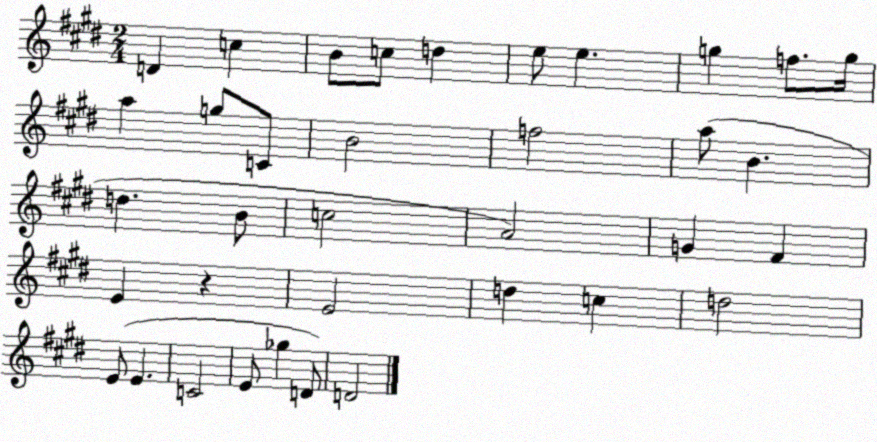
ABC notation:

X:1
T:
M:2/4
L:1/8
K:E
=D2 =c2 | B =c =d2 | e e3 | =g2 =f3/2 =g/2 |
a2 =g =C | B4 | =f4 | (a B3 |
=d3 B | =c4 | A4) | =G2 F2 |
E2 z2 | E4 | =d2 =c2 | =d4 |
(E E3 | =C4 | E _g2 =D) | =D4 |]